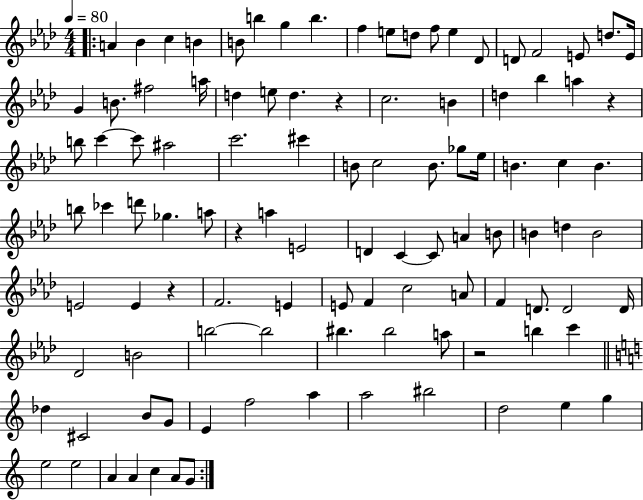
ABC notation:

X:1
T:
M:4/4
L:1/8
Q:1/4=80
K:Ab
|: =A2 B2 c2 =B2 | =B =b2 g2 =b3 | f2 =e =d f =e2 _D | =D F4 =E =d3/2 =E/2 |
G2 =B3/2 ^f4 =a/2 | =d2 =e =d3 z2 | c6 =B2 | =d2 b2 =a2 z2 |
=b c'2- c' ^a4 | c'6 ^c'2 | =B c4 =B3/2 _g e/2 | =B3 c2 =B3 |
=b _c'2 =d' _g3 =a | z2 =a2 =E4 | =D2 C2- C =A2 =B | =B2 =d2 =B4 |
=E4 =E2 z2 | F6 =E2 | =E F2 c4 =A | F2 =D3/2 =D4 =D/2 |
D4 =B4 | =b4- =b4 | ^b3 ^b4 =a | z4 =b2 c'2 ||
K:C
_d2 ^C4 B G | E2 f4 a2 | a4 ^b4 | d4 e2 g2 |
e4 e4 | A2 A2 c2 A G :|